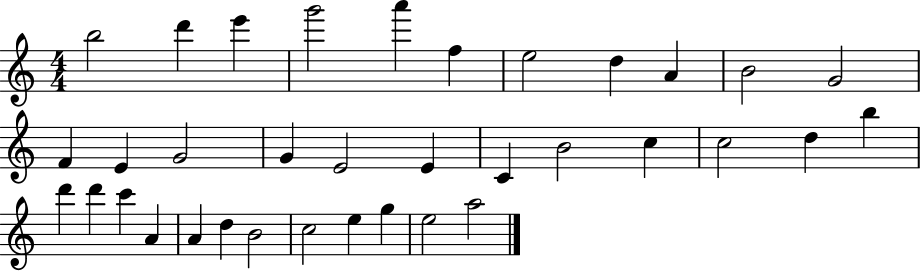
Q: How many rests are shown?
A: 0